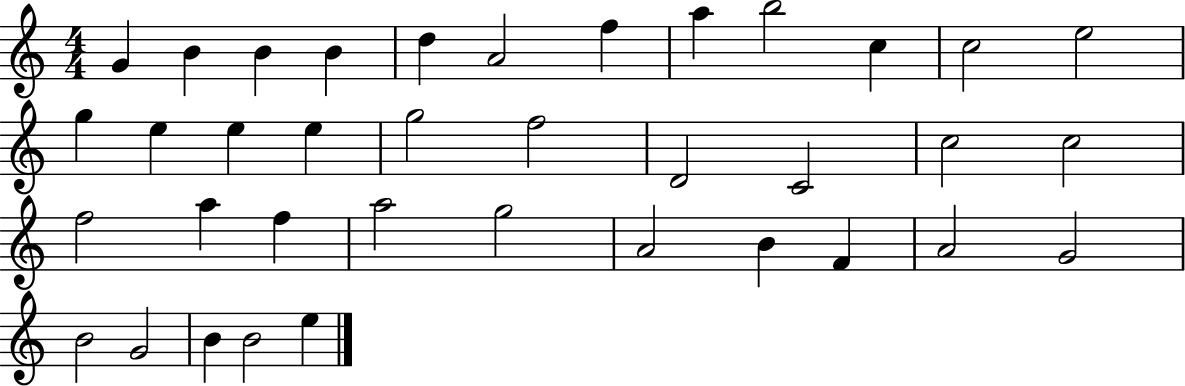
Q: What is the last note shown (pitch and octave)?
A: E5